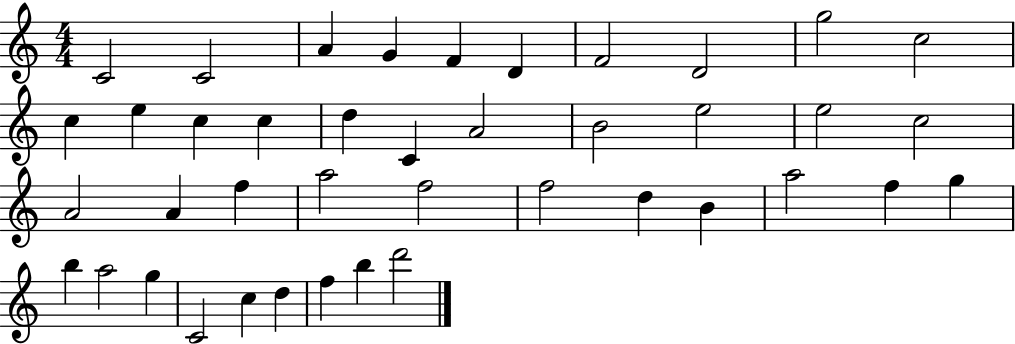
{
  \clef treble
  \numericTimeSignature
  \time 4/4
  \key c \major
  c'2 c'2 | a'4 g'4 f'4 d'4 | f'2 d'2 | g''2 c''2 | \break c''4 e''4 c''4 c''4 | d''4 c'4 a'2 | b'2 e''2 | e''2 c''2 | \break a'2 a'4 f''4 | a''2 f''2 | f''2 d''4 b'4 | a''2 f''4 g''4 | \break b''4 a''2 g''4 | c'2 c''4 d''4 | f''4 b''4 d'''2 | \bar "|."
}